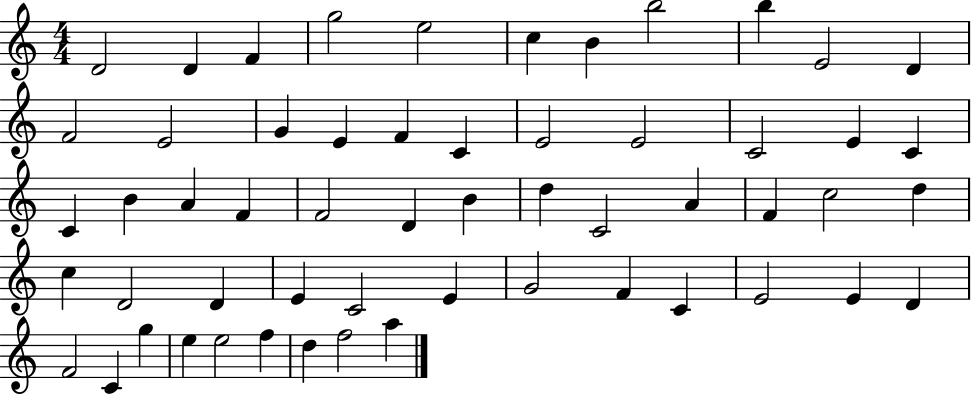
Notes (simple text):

D4/h D4/q F4/q G5/h E5/h C5/q B4/q B5/h B5/q E4/h D4/q F4/h E4/h G4/q E4/q F4/q C4/q E4/h E4/h C4/h E4/q C4/q C4/q B4/q A4/q F4/q F4/h D4/q B4/q D5/q C4/h A4/q F4/q C5/h D5/q C5/q D4/h D4/q E4/q C4/h E4/q G4/h F4/q C4/q E4/h E4/q D4/q F4/h C4/q G5/q E5/q E5/h F5/q D5/q F5/h A5/q